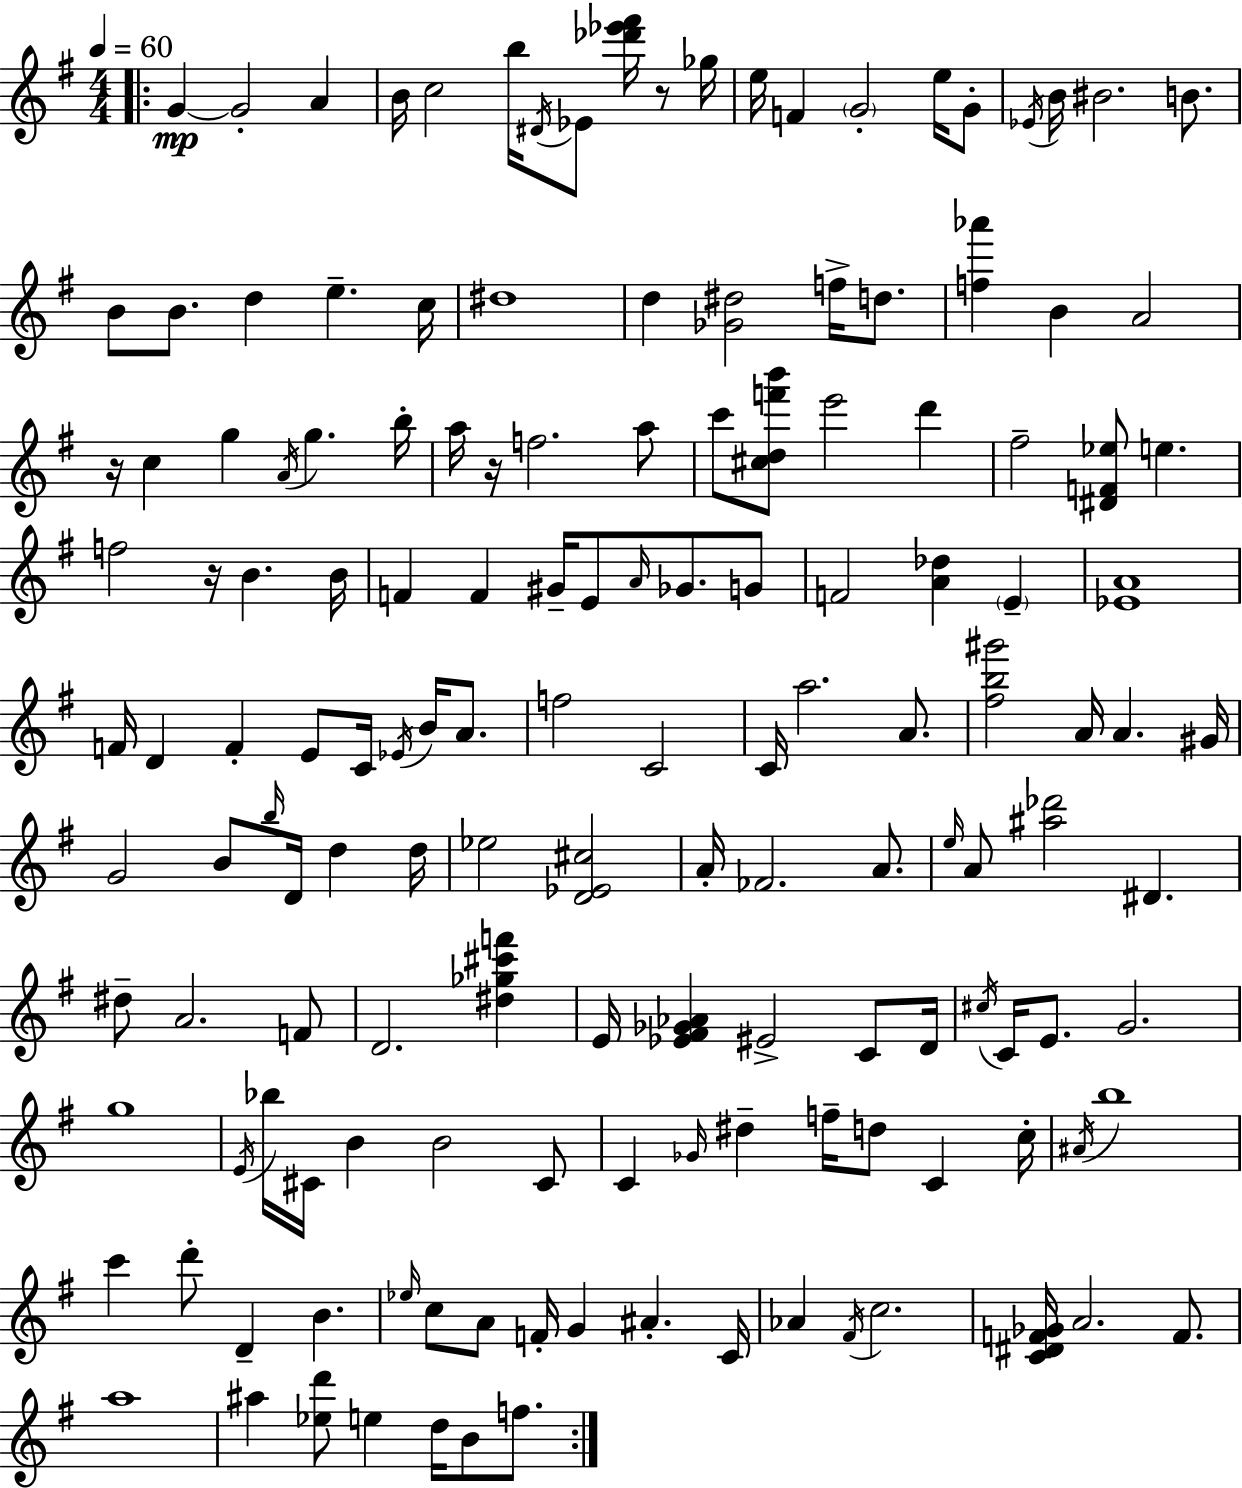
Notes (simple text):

G4/q G4/h A4/q B4/s C5/h B5/s {D#4/s} Eb4/e [Db6,Eb6,F#6]/s R/e Gb5/s E5/s F4/q G4/h E5/s G4/e {Eb4/s} B4/s B#4/h. B4/e. B4/e B4/e. D5/q E5/q. C5/s D#5/w D5/q [Gb4,D#5]/h F5/s D5/e. [F5,Ab6]/q B4/q A4/h R/s C5/q G5/q {A4/s} G5/q. B5/s A5/s R/s F5/h. A5/e C6/e [C#5,D5,F6,B6]/e E6/h D6/q F#5/h [D#4,F4,Eb5]/e E5/q. F5/h R/s B4/q. B4/s F4/q F4/q G#4/s E4/e {A4/s} Gb4/e. G4/e F4/h [A4,Db5]/q E4/q [Eb4,A4]/w F4/s D4/q F4/q E4/e C4/s {Eb4/s} B4/s A4/e. F5/h C4/h C4/s A5/h. A4/e. [F#5,B5,G#6]/h A4/s A4/q. G#4/s G4/h B4/e {B5/s} D4/s D5/q D5/s Eb5/h [D4,Eb4,C#5]/h A4/s Fb4/h. A4/e. {E5/s} A4/e [A#5,Db6]/h D#4/q. D#5/e A4/h. F4/e D4/h. [D#5,Gb5,C#6,F6]/q E4/s [Eb4,F#4,Gb4,Ab4]/q E#4/h C4/e D4/s {C#5/s} C4/s E4/e. G4/h. G5/w {E4/s} Bb5/s C#4/s B4/q B4/h C#4/e C4/q {Gb4/s} D#5/q F5/s D5/e C4/q C5/s {A#4/s} B5/w C6/q D6/e D4/q B4/q. {Eb5/s} C5/e A4/e F4/s G4/q A#4/q. C4/s Ab4/q {F#4/s} C5/h. [C4,D#4,F4,Gb4]/s A4/h. F4/e. A5/w A#5/q [Eb5,D6]/e E5/q D5/s B4/e F5/e.